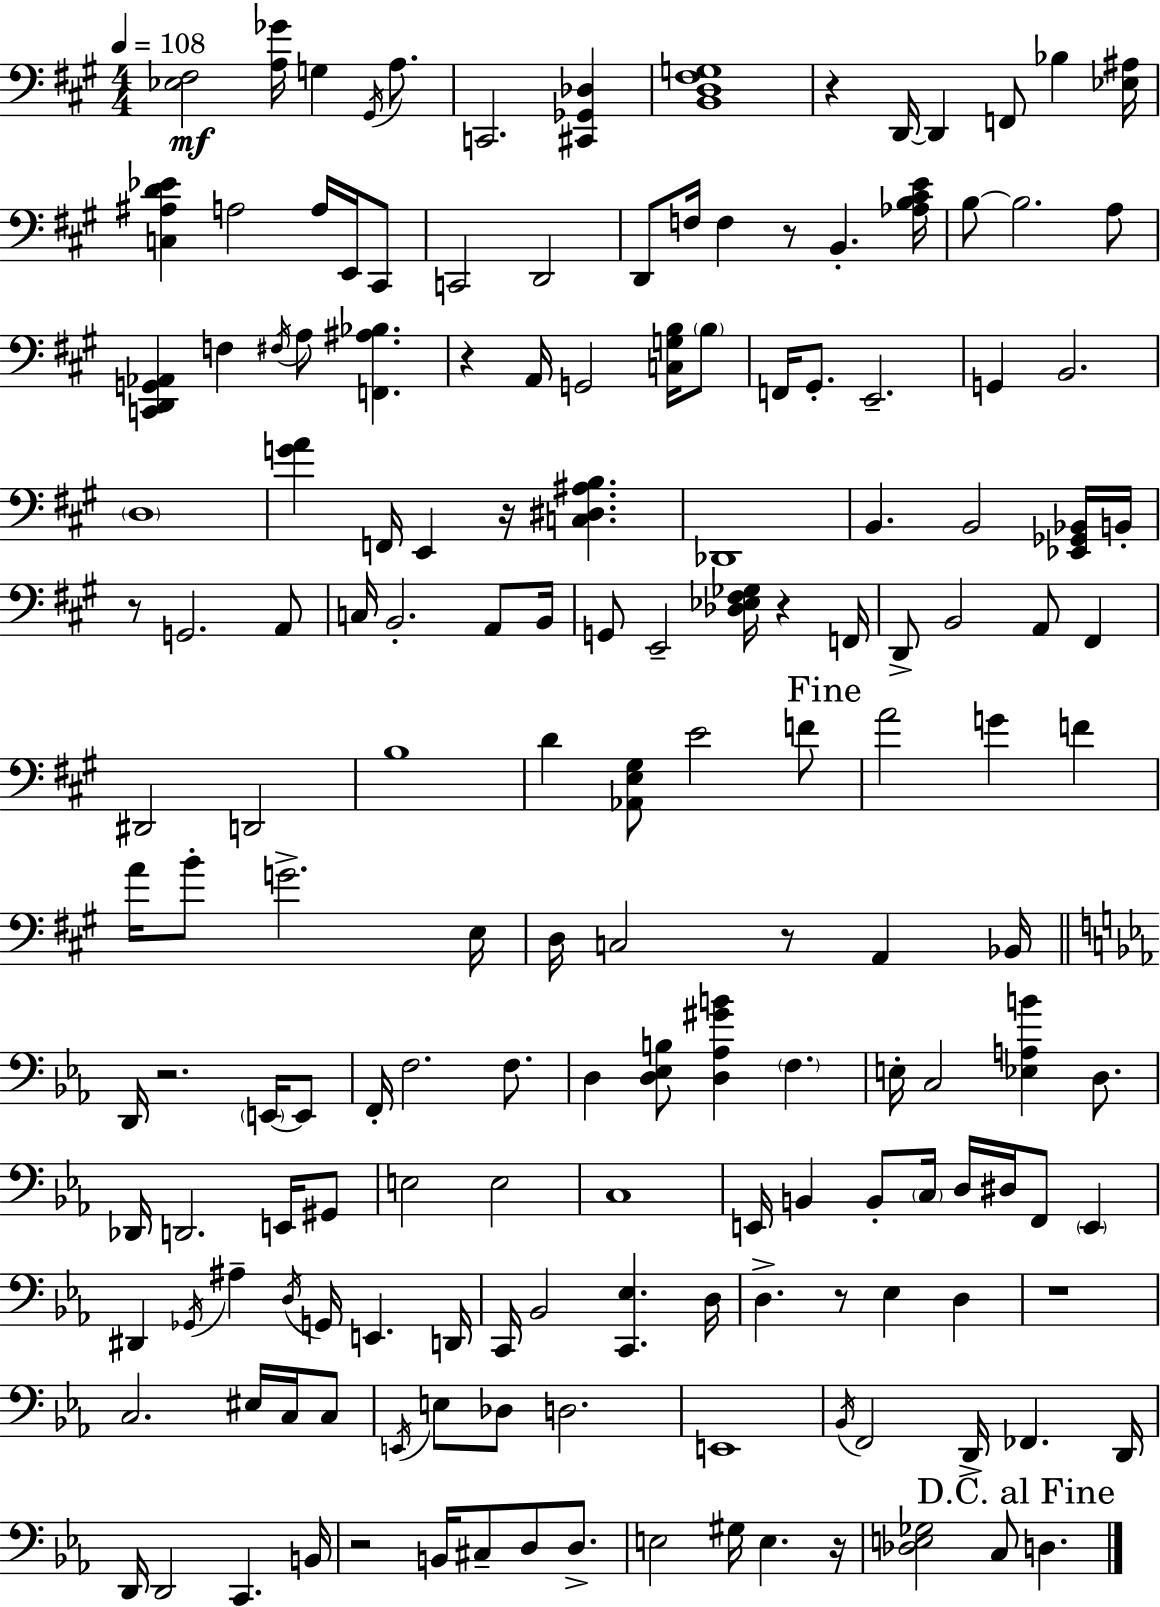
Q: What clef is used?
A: bass